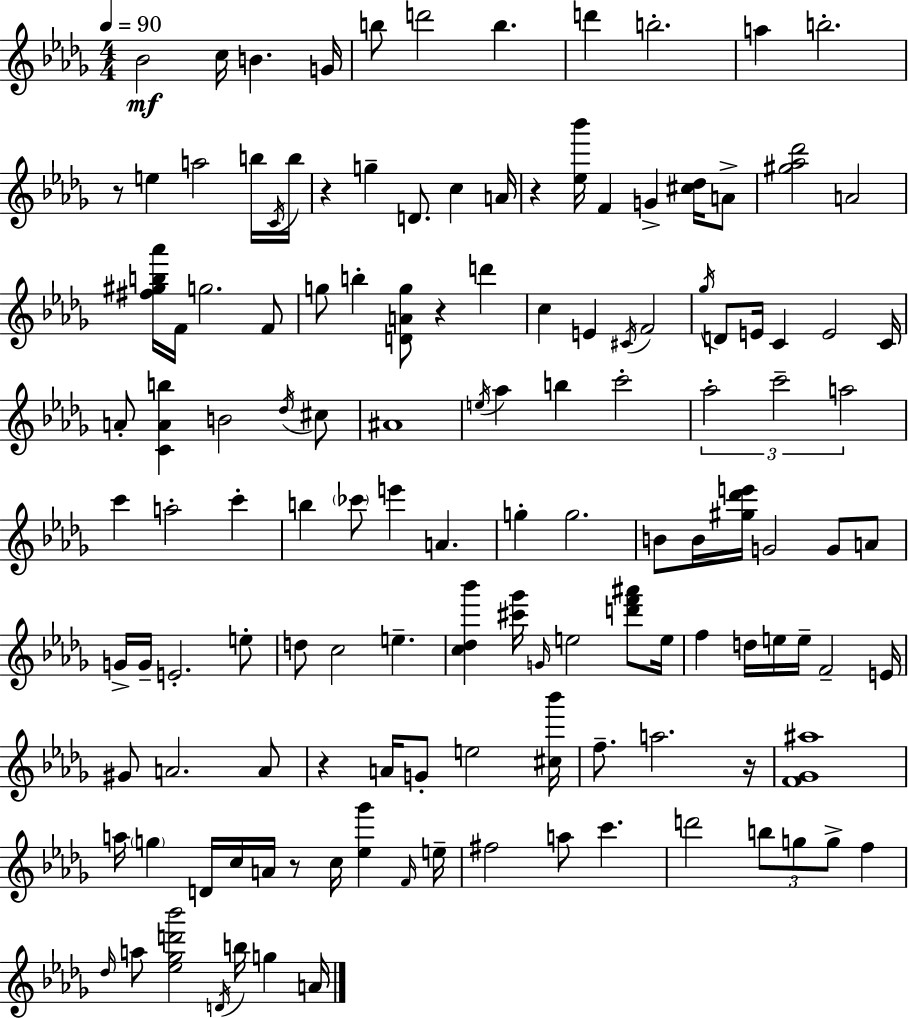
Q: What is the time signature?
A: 4/4